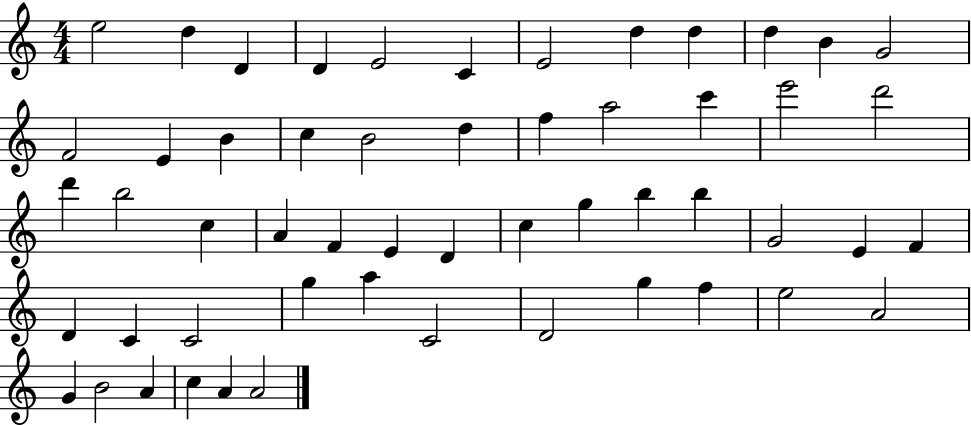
E5/h D5/q D4/q D4/q E4/h C4/q E4/h D5/q D5/q D5/q B4/q G4/h F4/h E4/q B4/q C5/q B4/h D5/q F5/q A5/h C6/q E6/h D6/h D6/q B5/h C5/q A4/q F4/q E4/q D4/q C5/q G5/q B5/q B5/q G4/h E4/q F4/q D4/q C4/q C4/h G5/q A5/q C4/h D4/h G5/q F5/q E5/h A4/h G4/q B4/h A4/q C5/q A4/q A4/h